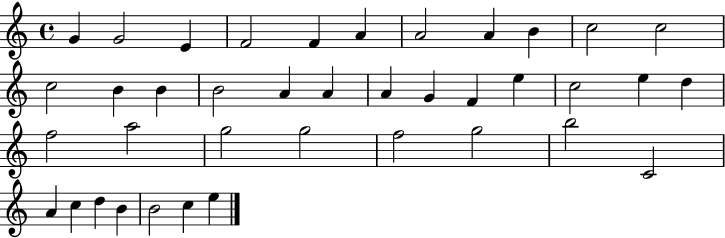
G4/q G4/h E4/q F4/h F4/q A4/q A4/h A4/q B4/q C5/h C5/h C5/h B4/q B4/q B4/h A4/q A4/q A4/q G4/q F4/q E5/q C5/h E5/q D5/q F5/h A5/h G5/h G5/h F5/h G5/h B5/h C4/h A4/q C5/q D5/q B4/q B4/h C5/q E5/q